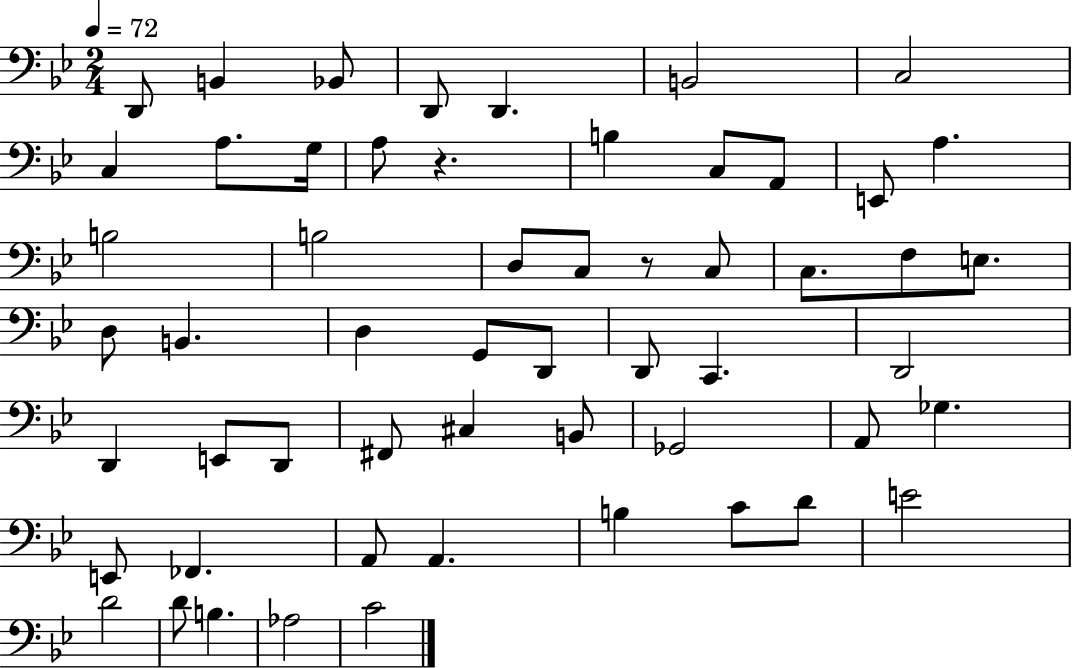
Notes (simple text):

D2/e B2/q Bb2/e D2/e D2/q. B2/h C3/h C3/q A3/e. G3/s A3/e R/q. B3/q C3/e A2/e E2/e A3/q. B3/h B3/h D3/e C3/e R/e C3/e C3/e. F3/e E3/e. D3/e B2/q. D3/q G2/e D2/e D2/e C2/q. D2/h D2/q E2/e D2/e F#2/e C#3/q B2/e Gb2/h A2/e Gb3/q. E2/e Fb2/q. A2/e A2/q. B3/q C4/e D4/e E4/h D4/h D4/e B3/q. Ab3/h C4/h